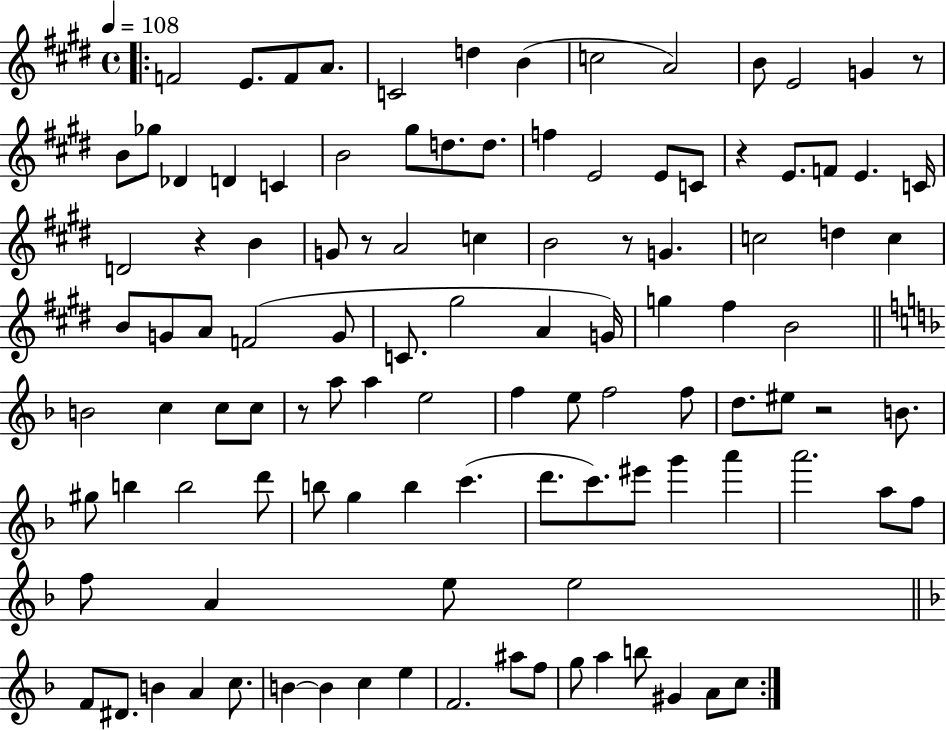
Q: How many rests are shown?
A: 7